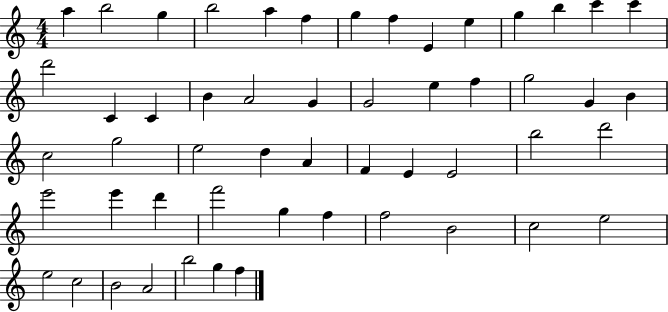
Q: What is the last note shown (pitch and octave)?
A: F5